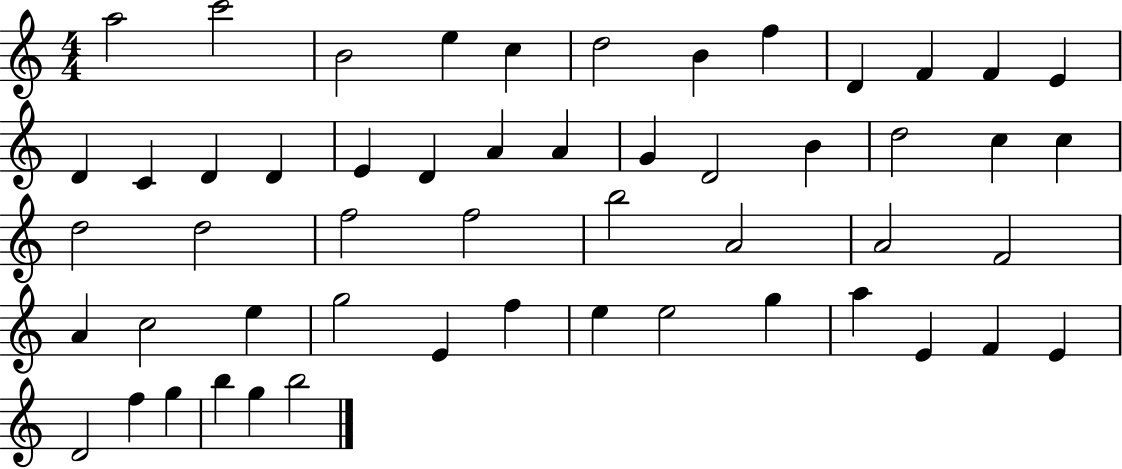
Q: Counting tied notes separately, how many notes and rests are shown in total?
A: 53